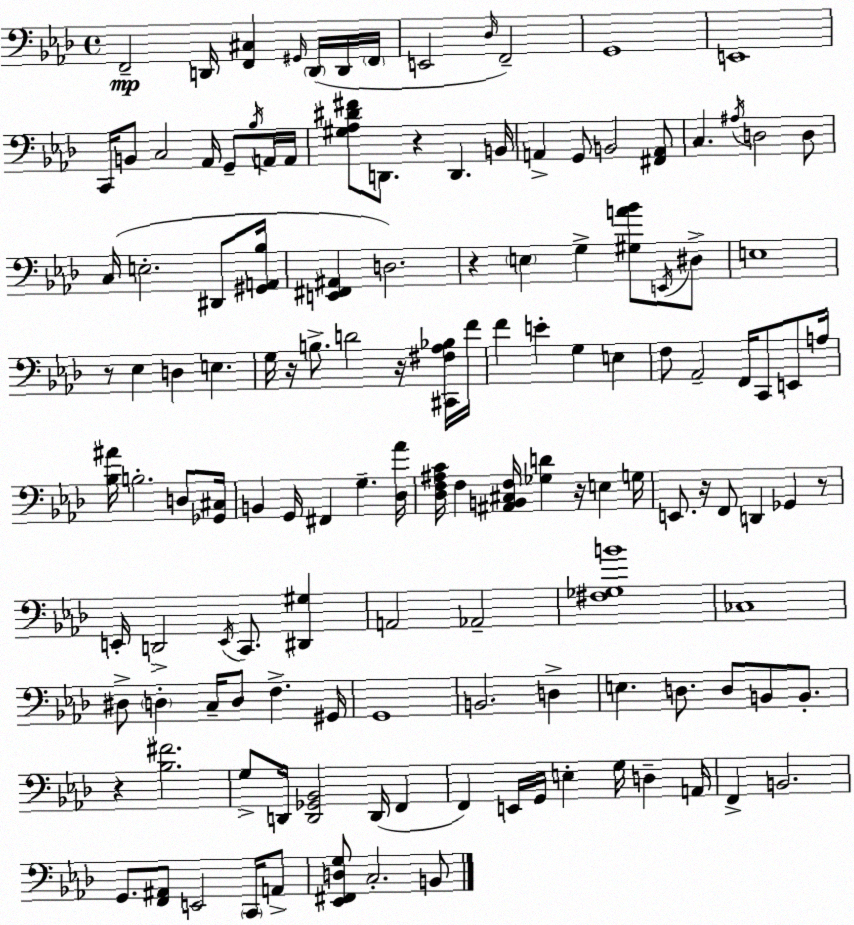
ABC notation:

X:1
T:
M:C
L:1/8
K:Ab clef=bass
!mp!!tenuto!F,,4 =D,,/2 [F,,^C,]2 {^G,,/2} (=D,,/2 =D,,/2 F,,/2 | =E,,4 {D,/2} !tenuto!F,,4) | G,,8 | =E,,8 |
C,,/2 =B,, C,4 A,,/2 !tenuto!G,, {/_B,/2} =A,,/2 =A,,/2 | [^G,A,^D^F] =D,,3/2 z2 =D,,3 =B,,/2 | !accent!=A,,2 G,, =B,,4 [^F,,=A,,] | C,3 {/^A,/2} =D,4 =D, |
(C,/2 .=E,6 ^D,, [^G,,=A,,B,]/2 | [=E,,^F,,^A,,]2 =D,6) | z2 =E,2 !accent!G,2 [^G,=AB] {/=E,,/2} !accent!^D, | =E,8 |
z E,2 =D,2 =E,3 | G,/2 z/2 !accent!=B,3/2 =D4 z/2 [^C,,^F,A,_B,]/2 =F/2 | F2 .=E2 G,2 =E,2 | F, !tenuto!A,,4 F,,/2 C,, =E,, =A,/2 |
[B,^A]/2 .=B,6 =D, [_G,,^C,]/2 | =B,,2 G,,/2 ^F,,2 !tenuto!G,3 [D,A]/2 | [D,F,^A,C]/2 F,2 [^A,,=B,,^C,F,]/2 [_G,=D]2 z/2 =E,2 =G,/2 | =E,,3/2 z/2 F,, =D,,2 _G,,2 z |
.=E,,/2 !accent!=D,,4 {/=E,,/2} C,,3/2 [^D,,^G,]2 | =A,,4 !tenuto!_A,,4 | [^F,_G,=B]8 | _C,8 |
!accent!^D, .=D,2 !tenuto!C,/2 =D, !accent!F,3 ^G,,/2 | G,,8 | =B,,6 !accent!=D,2 | =E,3 =D,3/2 =D, =B,, .=B,,3/2 |
z2 [B,^F]6 | !accent!G, =D,,/2 [=D,,_G,,B,,]4 (=D,,/2 F,,2 | F,,2) =E,,/2 G,,/2 .=E,2 G,/2 !tenuto!=D,2 =A,,/2 | !accent!F,,2 =B,,6 |
G,,3/2 [F,,^A,,] =E,,4 C,,/2 !accent!=A,, | [E,,^F,,=D,G,] .C,6 =B,, |]